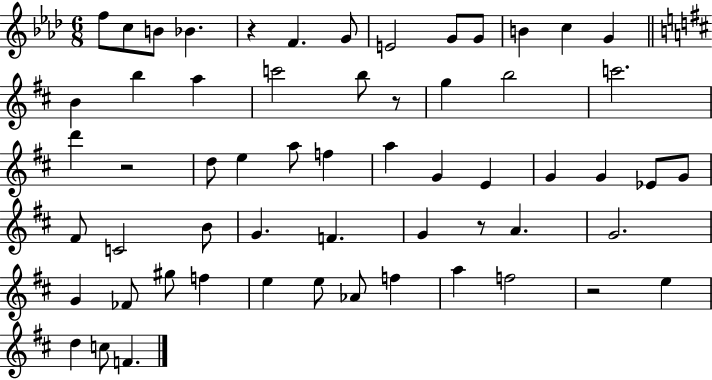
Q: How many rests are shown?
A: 5